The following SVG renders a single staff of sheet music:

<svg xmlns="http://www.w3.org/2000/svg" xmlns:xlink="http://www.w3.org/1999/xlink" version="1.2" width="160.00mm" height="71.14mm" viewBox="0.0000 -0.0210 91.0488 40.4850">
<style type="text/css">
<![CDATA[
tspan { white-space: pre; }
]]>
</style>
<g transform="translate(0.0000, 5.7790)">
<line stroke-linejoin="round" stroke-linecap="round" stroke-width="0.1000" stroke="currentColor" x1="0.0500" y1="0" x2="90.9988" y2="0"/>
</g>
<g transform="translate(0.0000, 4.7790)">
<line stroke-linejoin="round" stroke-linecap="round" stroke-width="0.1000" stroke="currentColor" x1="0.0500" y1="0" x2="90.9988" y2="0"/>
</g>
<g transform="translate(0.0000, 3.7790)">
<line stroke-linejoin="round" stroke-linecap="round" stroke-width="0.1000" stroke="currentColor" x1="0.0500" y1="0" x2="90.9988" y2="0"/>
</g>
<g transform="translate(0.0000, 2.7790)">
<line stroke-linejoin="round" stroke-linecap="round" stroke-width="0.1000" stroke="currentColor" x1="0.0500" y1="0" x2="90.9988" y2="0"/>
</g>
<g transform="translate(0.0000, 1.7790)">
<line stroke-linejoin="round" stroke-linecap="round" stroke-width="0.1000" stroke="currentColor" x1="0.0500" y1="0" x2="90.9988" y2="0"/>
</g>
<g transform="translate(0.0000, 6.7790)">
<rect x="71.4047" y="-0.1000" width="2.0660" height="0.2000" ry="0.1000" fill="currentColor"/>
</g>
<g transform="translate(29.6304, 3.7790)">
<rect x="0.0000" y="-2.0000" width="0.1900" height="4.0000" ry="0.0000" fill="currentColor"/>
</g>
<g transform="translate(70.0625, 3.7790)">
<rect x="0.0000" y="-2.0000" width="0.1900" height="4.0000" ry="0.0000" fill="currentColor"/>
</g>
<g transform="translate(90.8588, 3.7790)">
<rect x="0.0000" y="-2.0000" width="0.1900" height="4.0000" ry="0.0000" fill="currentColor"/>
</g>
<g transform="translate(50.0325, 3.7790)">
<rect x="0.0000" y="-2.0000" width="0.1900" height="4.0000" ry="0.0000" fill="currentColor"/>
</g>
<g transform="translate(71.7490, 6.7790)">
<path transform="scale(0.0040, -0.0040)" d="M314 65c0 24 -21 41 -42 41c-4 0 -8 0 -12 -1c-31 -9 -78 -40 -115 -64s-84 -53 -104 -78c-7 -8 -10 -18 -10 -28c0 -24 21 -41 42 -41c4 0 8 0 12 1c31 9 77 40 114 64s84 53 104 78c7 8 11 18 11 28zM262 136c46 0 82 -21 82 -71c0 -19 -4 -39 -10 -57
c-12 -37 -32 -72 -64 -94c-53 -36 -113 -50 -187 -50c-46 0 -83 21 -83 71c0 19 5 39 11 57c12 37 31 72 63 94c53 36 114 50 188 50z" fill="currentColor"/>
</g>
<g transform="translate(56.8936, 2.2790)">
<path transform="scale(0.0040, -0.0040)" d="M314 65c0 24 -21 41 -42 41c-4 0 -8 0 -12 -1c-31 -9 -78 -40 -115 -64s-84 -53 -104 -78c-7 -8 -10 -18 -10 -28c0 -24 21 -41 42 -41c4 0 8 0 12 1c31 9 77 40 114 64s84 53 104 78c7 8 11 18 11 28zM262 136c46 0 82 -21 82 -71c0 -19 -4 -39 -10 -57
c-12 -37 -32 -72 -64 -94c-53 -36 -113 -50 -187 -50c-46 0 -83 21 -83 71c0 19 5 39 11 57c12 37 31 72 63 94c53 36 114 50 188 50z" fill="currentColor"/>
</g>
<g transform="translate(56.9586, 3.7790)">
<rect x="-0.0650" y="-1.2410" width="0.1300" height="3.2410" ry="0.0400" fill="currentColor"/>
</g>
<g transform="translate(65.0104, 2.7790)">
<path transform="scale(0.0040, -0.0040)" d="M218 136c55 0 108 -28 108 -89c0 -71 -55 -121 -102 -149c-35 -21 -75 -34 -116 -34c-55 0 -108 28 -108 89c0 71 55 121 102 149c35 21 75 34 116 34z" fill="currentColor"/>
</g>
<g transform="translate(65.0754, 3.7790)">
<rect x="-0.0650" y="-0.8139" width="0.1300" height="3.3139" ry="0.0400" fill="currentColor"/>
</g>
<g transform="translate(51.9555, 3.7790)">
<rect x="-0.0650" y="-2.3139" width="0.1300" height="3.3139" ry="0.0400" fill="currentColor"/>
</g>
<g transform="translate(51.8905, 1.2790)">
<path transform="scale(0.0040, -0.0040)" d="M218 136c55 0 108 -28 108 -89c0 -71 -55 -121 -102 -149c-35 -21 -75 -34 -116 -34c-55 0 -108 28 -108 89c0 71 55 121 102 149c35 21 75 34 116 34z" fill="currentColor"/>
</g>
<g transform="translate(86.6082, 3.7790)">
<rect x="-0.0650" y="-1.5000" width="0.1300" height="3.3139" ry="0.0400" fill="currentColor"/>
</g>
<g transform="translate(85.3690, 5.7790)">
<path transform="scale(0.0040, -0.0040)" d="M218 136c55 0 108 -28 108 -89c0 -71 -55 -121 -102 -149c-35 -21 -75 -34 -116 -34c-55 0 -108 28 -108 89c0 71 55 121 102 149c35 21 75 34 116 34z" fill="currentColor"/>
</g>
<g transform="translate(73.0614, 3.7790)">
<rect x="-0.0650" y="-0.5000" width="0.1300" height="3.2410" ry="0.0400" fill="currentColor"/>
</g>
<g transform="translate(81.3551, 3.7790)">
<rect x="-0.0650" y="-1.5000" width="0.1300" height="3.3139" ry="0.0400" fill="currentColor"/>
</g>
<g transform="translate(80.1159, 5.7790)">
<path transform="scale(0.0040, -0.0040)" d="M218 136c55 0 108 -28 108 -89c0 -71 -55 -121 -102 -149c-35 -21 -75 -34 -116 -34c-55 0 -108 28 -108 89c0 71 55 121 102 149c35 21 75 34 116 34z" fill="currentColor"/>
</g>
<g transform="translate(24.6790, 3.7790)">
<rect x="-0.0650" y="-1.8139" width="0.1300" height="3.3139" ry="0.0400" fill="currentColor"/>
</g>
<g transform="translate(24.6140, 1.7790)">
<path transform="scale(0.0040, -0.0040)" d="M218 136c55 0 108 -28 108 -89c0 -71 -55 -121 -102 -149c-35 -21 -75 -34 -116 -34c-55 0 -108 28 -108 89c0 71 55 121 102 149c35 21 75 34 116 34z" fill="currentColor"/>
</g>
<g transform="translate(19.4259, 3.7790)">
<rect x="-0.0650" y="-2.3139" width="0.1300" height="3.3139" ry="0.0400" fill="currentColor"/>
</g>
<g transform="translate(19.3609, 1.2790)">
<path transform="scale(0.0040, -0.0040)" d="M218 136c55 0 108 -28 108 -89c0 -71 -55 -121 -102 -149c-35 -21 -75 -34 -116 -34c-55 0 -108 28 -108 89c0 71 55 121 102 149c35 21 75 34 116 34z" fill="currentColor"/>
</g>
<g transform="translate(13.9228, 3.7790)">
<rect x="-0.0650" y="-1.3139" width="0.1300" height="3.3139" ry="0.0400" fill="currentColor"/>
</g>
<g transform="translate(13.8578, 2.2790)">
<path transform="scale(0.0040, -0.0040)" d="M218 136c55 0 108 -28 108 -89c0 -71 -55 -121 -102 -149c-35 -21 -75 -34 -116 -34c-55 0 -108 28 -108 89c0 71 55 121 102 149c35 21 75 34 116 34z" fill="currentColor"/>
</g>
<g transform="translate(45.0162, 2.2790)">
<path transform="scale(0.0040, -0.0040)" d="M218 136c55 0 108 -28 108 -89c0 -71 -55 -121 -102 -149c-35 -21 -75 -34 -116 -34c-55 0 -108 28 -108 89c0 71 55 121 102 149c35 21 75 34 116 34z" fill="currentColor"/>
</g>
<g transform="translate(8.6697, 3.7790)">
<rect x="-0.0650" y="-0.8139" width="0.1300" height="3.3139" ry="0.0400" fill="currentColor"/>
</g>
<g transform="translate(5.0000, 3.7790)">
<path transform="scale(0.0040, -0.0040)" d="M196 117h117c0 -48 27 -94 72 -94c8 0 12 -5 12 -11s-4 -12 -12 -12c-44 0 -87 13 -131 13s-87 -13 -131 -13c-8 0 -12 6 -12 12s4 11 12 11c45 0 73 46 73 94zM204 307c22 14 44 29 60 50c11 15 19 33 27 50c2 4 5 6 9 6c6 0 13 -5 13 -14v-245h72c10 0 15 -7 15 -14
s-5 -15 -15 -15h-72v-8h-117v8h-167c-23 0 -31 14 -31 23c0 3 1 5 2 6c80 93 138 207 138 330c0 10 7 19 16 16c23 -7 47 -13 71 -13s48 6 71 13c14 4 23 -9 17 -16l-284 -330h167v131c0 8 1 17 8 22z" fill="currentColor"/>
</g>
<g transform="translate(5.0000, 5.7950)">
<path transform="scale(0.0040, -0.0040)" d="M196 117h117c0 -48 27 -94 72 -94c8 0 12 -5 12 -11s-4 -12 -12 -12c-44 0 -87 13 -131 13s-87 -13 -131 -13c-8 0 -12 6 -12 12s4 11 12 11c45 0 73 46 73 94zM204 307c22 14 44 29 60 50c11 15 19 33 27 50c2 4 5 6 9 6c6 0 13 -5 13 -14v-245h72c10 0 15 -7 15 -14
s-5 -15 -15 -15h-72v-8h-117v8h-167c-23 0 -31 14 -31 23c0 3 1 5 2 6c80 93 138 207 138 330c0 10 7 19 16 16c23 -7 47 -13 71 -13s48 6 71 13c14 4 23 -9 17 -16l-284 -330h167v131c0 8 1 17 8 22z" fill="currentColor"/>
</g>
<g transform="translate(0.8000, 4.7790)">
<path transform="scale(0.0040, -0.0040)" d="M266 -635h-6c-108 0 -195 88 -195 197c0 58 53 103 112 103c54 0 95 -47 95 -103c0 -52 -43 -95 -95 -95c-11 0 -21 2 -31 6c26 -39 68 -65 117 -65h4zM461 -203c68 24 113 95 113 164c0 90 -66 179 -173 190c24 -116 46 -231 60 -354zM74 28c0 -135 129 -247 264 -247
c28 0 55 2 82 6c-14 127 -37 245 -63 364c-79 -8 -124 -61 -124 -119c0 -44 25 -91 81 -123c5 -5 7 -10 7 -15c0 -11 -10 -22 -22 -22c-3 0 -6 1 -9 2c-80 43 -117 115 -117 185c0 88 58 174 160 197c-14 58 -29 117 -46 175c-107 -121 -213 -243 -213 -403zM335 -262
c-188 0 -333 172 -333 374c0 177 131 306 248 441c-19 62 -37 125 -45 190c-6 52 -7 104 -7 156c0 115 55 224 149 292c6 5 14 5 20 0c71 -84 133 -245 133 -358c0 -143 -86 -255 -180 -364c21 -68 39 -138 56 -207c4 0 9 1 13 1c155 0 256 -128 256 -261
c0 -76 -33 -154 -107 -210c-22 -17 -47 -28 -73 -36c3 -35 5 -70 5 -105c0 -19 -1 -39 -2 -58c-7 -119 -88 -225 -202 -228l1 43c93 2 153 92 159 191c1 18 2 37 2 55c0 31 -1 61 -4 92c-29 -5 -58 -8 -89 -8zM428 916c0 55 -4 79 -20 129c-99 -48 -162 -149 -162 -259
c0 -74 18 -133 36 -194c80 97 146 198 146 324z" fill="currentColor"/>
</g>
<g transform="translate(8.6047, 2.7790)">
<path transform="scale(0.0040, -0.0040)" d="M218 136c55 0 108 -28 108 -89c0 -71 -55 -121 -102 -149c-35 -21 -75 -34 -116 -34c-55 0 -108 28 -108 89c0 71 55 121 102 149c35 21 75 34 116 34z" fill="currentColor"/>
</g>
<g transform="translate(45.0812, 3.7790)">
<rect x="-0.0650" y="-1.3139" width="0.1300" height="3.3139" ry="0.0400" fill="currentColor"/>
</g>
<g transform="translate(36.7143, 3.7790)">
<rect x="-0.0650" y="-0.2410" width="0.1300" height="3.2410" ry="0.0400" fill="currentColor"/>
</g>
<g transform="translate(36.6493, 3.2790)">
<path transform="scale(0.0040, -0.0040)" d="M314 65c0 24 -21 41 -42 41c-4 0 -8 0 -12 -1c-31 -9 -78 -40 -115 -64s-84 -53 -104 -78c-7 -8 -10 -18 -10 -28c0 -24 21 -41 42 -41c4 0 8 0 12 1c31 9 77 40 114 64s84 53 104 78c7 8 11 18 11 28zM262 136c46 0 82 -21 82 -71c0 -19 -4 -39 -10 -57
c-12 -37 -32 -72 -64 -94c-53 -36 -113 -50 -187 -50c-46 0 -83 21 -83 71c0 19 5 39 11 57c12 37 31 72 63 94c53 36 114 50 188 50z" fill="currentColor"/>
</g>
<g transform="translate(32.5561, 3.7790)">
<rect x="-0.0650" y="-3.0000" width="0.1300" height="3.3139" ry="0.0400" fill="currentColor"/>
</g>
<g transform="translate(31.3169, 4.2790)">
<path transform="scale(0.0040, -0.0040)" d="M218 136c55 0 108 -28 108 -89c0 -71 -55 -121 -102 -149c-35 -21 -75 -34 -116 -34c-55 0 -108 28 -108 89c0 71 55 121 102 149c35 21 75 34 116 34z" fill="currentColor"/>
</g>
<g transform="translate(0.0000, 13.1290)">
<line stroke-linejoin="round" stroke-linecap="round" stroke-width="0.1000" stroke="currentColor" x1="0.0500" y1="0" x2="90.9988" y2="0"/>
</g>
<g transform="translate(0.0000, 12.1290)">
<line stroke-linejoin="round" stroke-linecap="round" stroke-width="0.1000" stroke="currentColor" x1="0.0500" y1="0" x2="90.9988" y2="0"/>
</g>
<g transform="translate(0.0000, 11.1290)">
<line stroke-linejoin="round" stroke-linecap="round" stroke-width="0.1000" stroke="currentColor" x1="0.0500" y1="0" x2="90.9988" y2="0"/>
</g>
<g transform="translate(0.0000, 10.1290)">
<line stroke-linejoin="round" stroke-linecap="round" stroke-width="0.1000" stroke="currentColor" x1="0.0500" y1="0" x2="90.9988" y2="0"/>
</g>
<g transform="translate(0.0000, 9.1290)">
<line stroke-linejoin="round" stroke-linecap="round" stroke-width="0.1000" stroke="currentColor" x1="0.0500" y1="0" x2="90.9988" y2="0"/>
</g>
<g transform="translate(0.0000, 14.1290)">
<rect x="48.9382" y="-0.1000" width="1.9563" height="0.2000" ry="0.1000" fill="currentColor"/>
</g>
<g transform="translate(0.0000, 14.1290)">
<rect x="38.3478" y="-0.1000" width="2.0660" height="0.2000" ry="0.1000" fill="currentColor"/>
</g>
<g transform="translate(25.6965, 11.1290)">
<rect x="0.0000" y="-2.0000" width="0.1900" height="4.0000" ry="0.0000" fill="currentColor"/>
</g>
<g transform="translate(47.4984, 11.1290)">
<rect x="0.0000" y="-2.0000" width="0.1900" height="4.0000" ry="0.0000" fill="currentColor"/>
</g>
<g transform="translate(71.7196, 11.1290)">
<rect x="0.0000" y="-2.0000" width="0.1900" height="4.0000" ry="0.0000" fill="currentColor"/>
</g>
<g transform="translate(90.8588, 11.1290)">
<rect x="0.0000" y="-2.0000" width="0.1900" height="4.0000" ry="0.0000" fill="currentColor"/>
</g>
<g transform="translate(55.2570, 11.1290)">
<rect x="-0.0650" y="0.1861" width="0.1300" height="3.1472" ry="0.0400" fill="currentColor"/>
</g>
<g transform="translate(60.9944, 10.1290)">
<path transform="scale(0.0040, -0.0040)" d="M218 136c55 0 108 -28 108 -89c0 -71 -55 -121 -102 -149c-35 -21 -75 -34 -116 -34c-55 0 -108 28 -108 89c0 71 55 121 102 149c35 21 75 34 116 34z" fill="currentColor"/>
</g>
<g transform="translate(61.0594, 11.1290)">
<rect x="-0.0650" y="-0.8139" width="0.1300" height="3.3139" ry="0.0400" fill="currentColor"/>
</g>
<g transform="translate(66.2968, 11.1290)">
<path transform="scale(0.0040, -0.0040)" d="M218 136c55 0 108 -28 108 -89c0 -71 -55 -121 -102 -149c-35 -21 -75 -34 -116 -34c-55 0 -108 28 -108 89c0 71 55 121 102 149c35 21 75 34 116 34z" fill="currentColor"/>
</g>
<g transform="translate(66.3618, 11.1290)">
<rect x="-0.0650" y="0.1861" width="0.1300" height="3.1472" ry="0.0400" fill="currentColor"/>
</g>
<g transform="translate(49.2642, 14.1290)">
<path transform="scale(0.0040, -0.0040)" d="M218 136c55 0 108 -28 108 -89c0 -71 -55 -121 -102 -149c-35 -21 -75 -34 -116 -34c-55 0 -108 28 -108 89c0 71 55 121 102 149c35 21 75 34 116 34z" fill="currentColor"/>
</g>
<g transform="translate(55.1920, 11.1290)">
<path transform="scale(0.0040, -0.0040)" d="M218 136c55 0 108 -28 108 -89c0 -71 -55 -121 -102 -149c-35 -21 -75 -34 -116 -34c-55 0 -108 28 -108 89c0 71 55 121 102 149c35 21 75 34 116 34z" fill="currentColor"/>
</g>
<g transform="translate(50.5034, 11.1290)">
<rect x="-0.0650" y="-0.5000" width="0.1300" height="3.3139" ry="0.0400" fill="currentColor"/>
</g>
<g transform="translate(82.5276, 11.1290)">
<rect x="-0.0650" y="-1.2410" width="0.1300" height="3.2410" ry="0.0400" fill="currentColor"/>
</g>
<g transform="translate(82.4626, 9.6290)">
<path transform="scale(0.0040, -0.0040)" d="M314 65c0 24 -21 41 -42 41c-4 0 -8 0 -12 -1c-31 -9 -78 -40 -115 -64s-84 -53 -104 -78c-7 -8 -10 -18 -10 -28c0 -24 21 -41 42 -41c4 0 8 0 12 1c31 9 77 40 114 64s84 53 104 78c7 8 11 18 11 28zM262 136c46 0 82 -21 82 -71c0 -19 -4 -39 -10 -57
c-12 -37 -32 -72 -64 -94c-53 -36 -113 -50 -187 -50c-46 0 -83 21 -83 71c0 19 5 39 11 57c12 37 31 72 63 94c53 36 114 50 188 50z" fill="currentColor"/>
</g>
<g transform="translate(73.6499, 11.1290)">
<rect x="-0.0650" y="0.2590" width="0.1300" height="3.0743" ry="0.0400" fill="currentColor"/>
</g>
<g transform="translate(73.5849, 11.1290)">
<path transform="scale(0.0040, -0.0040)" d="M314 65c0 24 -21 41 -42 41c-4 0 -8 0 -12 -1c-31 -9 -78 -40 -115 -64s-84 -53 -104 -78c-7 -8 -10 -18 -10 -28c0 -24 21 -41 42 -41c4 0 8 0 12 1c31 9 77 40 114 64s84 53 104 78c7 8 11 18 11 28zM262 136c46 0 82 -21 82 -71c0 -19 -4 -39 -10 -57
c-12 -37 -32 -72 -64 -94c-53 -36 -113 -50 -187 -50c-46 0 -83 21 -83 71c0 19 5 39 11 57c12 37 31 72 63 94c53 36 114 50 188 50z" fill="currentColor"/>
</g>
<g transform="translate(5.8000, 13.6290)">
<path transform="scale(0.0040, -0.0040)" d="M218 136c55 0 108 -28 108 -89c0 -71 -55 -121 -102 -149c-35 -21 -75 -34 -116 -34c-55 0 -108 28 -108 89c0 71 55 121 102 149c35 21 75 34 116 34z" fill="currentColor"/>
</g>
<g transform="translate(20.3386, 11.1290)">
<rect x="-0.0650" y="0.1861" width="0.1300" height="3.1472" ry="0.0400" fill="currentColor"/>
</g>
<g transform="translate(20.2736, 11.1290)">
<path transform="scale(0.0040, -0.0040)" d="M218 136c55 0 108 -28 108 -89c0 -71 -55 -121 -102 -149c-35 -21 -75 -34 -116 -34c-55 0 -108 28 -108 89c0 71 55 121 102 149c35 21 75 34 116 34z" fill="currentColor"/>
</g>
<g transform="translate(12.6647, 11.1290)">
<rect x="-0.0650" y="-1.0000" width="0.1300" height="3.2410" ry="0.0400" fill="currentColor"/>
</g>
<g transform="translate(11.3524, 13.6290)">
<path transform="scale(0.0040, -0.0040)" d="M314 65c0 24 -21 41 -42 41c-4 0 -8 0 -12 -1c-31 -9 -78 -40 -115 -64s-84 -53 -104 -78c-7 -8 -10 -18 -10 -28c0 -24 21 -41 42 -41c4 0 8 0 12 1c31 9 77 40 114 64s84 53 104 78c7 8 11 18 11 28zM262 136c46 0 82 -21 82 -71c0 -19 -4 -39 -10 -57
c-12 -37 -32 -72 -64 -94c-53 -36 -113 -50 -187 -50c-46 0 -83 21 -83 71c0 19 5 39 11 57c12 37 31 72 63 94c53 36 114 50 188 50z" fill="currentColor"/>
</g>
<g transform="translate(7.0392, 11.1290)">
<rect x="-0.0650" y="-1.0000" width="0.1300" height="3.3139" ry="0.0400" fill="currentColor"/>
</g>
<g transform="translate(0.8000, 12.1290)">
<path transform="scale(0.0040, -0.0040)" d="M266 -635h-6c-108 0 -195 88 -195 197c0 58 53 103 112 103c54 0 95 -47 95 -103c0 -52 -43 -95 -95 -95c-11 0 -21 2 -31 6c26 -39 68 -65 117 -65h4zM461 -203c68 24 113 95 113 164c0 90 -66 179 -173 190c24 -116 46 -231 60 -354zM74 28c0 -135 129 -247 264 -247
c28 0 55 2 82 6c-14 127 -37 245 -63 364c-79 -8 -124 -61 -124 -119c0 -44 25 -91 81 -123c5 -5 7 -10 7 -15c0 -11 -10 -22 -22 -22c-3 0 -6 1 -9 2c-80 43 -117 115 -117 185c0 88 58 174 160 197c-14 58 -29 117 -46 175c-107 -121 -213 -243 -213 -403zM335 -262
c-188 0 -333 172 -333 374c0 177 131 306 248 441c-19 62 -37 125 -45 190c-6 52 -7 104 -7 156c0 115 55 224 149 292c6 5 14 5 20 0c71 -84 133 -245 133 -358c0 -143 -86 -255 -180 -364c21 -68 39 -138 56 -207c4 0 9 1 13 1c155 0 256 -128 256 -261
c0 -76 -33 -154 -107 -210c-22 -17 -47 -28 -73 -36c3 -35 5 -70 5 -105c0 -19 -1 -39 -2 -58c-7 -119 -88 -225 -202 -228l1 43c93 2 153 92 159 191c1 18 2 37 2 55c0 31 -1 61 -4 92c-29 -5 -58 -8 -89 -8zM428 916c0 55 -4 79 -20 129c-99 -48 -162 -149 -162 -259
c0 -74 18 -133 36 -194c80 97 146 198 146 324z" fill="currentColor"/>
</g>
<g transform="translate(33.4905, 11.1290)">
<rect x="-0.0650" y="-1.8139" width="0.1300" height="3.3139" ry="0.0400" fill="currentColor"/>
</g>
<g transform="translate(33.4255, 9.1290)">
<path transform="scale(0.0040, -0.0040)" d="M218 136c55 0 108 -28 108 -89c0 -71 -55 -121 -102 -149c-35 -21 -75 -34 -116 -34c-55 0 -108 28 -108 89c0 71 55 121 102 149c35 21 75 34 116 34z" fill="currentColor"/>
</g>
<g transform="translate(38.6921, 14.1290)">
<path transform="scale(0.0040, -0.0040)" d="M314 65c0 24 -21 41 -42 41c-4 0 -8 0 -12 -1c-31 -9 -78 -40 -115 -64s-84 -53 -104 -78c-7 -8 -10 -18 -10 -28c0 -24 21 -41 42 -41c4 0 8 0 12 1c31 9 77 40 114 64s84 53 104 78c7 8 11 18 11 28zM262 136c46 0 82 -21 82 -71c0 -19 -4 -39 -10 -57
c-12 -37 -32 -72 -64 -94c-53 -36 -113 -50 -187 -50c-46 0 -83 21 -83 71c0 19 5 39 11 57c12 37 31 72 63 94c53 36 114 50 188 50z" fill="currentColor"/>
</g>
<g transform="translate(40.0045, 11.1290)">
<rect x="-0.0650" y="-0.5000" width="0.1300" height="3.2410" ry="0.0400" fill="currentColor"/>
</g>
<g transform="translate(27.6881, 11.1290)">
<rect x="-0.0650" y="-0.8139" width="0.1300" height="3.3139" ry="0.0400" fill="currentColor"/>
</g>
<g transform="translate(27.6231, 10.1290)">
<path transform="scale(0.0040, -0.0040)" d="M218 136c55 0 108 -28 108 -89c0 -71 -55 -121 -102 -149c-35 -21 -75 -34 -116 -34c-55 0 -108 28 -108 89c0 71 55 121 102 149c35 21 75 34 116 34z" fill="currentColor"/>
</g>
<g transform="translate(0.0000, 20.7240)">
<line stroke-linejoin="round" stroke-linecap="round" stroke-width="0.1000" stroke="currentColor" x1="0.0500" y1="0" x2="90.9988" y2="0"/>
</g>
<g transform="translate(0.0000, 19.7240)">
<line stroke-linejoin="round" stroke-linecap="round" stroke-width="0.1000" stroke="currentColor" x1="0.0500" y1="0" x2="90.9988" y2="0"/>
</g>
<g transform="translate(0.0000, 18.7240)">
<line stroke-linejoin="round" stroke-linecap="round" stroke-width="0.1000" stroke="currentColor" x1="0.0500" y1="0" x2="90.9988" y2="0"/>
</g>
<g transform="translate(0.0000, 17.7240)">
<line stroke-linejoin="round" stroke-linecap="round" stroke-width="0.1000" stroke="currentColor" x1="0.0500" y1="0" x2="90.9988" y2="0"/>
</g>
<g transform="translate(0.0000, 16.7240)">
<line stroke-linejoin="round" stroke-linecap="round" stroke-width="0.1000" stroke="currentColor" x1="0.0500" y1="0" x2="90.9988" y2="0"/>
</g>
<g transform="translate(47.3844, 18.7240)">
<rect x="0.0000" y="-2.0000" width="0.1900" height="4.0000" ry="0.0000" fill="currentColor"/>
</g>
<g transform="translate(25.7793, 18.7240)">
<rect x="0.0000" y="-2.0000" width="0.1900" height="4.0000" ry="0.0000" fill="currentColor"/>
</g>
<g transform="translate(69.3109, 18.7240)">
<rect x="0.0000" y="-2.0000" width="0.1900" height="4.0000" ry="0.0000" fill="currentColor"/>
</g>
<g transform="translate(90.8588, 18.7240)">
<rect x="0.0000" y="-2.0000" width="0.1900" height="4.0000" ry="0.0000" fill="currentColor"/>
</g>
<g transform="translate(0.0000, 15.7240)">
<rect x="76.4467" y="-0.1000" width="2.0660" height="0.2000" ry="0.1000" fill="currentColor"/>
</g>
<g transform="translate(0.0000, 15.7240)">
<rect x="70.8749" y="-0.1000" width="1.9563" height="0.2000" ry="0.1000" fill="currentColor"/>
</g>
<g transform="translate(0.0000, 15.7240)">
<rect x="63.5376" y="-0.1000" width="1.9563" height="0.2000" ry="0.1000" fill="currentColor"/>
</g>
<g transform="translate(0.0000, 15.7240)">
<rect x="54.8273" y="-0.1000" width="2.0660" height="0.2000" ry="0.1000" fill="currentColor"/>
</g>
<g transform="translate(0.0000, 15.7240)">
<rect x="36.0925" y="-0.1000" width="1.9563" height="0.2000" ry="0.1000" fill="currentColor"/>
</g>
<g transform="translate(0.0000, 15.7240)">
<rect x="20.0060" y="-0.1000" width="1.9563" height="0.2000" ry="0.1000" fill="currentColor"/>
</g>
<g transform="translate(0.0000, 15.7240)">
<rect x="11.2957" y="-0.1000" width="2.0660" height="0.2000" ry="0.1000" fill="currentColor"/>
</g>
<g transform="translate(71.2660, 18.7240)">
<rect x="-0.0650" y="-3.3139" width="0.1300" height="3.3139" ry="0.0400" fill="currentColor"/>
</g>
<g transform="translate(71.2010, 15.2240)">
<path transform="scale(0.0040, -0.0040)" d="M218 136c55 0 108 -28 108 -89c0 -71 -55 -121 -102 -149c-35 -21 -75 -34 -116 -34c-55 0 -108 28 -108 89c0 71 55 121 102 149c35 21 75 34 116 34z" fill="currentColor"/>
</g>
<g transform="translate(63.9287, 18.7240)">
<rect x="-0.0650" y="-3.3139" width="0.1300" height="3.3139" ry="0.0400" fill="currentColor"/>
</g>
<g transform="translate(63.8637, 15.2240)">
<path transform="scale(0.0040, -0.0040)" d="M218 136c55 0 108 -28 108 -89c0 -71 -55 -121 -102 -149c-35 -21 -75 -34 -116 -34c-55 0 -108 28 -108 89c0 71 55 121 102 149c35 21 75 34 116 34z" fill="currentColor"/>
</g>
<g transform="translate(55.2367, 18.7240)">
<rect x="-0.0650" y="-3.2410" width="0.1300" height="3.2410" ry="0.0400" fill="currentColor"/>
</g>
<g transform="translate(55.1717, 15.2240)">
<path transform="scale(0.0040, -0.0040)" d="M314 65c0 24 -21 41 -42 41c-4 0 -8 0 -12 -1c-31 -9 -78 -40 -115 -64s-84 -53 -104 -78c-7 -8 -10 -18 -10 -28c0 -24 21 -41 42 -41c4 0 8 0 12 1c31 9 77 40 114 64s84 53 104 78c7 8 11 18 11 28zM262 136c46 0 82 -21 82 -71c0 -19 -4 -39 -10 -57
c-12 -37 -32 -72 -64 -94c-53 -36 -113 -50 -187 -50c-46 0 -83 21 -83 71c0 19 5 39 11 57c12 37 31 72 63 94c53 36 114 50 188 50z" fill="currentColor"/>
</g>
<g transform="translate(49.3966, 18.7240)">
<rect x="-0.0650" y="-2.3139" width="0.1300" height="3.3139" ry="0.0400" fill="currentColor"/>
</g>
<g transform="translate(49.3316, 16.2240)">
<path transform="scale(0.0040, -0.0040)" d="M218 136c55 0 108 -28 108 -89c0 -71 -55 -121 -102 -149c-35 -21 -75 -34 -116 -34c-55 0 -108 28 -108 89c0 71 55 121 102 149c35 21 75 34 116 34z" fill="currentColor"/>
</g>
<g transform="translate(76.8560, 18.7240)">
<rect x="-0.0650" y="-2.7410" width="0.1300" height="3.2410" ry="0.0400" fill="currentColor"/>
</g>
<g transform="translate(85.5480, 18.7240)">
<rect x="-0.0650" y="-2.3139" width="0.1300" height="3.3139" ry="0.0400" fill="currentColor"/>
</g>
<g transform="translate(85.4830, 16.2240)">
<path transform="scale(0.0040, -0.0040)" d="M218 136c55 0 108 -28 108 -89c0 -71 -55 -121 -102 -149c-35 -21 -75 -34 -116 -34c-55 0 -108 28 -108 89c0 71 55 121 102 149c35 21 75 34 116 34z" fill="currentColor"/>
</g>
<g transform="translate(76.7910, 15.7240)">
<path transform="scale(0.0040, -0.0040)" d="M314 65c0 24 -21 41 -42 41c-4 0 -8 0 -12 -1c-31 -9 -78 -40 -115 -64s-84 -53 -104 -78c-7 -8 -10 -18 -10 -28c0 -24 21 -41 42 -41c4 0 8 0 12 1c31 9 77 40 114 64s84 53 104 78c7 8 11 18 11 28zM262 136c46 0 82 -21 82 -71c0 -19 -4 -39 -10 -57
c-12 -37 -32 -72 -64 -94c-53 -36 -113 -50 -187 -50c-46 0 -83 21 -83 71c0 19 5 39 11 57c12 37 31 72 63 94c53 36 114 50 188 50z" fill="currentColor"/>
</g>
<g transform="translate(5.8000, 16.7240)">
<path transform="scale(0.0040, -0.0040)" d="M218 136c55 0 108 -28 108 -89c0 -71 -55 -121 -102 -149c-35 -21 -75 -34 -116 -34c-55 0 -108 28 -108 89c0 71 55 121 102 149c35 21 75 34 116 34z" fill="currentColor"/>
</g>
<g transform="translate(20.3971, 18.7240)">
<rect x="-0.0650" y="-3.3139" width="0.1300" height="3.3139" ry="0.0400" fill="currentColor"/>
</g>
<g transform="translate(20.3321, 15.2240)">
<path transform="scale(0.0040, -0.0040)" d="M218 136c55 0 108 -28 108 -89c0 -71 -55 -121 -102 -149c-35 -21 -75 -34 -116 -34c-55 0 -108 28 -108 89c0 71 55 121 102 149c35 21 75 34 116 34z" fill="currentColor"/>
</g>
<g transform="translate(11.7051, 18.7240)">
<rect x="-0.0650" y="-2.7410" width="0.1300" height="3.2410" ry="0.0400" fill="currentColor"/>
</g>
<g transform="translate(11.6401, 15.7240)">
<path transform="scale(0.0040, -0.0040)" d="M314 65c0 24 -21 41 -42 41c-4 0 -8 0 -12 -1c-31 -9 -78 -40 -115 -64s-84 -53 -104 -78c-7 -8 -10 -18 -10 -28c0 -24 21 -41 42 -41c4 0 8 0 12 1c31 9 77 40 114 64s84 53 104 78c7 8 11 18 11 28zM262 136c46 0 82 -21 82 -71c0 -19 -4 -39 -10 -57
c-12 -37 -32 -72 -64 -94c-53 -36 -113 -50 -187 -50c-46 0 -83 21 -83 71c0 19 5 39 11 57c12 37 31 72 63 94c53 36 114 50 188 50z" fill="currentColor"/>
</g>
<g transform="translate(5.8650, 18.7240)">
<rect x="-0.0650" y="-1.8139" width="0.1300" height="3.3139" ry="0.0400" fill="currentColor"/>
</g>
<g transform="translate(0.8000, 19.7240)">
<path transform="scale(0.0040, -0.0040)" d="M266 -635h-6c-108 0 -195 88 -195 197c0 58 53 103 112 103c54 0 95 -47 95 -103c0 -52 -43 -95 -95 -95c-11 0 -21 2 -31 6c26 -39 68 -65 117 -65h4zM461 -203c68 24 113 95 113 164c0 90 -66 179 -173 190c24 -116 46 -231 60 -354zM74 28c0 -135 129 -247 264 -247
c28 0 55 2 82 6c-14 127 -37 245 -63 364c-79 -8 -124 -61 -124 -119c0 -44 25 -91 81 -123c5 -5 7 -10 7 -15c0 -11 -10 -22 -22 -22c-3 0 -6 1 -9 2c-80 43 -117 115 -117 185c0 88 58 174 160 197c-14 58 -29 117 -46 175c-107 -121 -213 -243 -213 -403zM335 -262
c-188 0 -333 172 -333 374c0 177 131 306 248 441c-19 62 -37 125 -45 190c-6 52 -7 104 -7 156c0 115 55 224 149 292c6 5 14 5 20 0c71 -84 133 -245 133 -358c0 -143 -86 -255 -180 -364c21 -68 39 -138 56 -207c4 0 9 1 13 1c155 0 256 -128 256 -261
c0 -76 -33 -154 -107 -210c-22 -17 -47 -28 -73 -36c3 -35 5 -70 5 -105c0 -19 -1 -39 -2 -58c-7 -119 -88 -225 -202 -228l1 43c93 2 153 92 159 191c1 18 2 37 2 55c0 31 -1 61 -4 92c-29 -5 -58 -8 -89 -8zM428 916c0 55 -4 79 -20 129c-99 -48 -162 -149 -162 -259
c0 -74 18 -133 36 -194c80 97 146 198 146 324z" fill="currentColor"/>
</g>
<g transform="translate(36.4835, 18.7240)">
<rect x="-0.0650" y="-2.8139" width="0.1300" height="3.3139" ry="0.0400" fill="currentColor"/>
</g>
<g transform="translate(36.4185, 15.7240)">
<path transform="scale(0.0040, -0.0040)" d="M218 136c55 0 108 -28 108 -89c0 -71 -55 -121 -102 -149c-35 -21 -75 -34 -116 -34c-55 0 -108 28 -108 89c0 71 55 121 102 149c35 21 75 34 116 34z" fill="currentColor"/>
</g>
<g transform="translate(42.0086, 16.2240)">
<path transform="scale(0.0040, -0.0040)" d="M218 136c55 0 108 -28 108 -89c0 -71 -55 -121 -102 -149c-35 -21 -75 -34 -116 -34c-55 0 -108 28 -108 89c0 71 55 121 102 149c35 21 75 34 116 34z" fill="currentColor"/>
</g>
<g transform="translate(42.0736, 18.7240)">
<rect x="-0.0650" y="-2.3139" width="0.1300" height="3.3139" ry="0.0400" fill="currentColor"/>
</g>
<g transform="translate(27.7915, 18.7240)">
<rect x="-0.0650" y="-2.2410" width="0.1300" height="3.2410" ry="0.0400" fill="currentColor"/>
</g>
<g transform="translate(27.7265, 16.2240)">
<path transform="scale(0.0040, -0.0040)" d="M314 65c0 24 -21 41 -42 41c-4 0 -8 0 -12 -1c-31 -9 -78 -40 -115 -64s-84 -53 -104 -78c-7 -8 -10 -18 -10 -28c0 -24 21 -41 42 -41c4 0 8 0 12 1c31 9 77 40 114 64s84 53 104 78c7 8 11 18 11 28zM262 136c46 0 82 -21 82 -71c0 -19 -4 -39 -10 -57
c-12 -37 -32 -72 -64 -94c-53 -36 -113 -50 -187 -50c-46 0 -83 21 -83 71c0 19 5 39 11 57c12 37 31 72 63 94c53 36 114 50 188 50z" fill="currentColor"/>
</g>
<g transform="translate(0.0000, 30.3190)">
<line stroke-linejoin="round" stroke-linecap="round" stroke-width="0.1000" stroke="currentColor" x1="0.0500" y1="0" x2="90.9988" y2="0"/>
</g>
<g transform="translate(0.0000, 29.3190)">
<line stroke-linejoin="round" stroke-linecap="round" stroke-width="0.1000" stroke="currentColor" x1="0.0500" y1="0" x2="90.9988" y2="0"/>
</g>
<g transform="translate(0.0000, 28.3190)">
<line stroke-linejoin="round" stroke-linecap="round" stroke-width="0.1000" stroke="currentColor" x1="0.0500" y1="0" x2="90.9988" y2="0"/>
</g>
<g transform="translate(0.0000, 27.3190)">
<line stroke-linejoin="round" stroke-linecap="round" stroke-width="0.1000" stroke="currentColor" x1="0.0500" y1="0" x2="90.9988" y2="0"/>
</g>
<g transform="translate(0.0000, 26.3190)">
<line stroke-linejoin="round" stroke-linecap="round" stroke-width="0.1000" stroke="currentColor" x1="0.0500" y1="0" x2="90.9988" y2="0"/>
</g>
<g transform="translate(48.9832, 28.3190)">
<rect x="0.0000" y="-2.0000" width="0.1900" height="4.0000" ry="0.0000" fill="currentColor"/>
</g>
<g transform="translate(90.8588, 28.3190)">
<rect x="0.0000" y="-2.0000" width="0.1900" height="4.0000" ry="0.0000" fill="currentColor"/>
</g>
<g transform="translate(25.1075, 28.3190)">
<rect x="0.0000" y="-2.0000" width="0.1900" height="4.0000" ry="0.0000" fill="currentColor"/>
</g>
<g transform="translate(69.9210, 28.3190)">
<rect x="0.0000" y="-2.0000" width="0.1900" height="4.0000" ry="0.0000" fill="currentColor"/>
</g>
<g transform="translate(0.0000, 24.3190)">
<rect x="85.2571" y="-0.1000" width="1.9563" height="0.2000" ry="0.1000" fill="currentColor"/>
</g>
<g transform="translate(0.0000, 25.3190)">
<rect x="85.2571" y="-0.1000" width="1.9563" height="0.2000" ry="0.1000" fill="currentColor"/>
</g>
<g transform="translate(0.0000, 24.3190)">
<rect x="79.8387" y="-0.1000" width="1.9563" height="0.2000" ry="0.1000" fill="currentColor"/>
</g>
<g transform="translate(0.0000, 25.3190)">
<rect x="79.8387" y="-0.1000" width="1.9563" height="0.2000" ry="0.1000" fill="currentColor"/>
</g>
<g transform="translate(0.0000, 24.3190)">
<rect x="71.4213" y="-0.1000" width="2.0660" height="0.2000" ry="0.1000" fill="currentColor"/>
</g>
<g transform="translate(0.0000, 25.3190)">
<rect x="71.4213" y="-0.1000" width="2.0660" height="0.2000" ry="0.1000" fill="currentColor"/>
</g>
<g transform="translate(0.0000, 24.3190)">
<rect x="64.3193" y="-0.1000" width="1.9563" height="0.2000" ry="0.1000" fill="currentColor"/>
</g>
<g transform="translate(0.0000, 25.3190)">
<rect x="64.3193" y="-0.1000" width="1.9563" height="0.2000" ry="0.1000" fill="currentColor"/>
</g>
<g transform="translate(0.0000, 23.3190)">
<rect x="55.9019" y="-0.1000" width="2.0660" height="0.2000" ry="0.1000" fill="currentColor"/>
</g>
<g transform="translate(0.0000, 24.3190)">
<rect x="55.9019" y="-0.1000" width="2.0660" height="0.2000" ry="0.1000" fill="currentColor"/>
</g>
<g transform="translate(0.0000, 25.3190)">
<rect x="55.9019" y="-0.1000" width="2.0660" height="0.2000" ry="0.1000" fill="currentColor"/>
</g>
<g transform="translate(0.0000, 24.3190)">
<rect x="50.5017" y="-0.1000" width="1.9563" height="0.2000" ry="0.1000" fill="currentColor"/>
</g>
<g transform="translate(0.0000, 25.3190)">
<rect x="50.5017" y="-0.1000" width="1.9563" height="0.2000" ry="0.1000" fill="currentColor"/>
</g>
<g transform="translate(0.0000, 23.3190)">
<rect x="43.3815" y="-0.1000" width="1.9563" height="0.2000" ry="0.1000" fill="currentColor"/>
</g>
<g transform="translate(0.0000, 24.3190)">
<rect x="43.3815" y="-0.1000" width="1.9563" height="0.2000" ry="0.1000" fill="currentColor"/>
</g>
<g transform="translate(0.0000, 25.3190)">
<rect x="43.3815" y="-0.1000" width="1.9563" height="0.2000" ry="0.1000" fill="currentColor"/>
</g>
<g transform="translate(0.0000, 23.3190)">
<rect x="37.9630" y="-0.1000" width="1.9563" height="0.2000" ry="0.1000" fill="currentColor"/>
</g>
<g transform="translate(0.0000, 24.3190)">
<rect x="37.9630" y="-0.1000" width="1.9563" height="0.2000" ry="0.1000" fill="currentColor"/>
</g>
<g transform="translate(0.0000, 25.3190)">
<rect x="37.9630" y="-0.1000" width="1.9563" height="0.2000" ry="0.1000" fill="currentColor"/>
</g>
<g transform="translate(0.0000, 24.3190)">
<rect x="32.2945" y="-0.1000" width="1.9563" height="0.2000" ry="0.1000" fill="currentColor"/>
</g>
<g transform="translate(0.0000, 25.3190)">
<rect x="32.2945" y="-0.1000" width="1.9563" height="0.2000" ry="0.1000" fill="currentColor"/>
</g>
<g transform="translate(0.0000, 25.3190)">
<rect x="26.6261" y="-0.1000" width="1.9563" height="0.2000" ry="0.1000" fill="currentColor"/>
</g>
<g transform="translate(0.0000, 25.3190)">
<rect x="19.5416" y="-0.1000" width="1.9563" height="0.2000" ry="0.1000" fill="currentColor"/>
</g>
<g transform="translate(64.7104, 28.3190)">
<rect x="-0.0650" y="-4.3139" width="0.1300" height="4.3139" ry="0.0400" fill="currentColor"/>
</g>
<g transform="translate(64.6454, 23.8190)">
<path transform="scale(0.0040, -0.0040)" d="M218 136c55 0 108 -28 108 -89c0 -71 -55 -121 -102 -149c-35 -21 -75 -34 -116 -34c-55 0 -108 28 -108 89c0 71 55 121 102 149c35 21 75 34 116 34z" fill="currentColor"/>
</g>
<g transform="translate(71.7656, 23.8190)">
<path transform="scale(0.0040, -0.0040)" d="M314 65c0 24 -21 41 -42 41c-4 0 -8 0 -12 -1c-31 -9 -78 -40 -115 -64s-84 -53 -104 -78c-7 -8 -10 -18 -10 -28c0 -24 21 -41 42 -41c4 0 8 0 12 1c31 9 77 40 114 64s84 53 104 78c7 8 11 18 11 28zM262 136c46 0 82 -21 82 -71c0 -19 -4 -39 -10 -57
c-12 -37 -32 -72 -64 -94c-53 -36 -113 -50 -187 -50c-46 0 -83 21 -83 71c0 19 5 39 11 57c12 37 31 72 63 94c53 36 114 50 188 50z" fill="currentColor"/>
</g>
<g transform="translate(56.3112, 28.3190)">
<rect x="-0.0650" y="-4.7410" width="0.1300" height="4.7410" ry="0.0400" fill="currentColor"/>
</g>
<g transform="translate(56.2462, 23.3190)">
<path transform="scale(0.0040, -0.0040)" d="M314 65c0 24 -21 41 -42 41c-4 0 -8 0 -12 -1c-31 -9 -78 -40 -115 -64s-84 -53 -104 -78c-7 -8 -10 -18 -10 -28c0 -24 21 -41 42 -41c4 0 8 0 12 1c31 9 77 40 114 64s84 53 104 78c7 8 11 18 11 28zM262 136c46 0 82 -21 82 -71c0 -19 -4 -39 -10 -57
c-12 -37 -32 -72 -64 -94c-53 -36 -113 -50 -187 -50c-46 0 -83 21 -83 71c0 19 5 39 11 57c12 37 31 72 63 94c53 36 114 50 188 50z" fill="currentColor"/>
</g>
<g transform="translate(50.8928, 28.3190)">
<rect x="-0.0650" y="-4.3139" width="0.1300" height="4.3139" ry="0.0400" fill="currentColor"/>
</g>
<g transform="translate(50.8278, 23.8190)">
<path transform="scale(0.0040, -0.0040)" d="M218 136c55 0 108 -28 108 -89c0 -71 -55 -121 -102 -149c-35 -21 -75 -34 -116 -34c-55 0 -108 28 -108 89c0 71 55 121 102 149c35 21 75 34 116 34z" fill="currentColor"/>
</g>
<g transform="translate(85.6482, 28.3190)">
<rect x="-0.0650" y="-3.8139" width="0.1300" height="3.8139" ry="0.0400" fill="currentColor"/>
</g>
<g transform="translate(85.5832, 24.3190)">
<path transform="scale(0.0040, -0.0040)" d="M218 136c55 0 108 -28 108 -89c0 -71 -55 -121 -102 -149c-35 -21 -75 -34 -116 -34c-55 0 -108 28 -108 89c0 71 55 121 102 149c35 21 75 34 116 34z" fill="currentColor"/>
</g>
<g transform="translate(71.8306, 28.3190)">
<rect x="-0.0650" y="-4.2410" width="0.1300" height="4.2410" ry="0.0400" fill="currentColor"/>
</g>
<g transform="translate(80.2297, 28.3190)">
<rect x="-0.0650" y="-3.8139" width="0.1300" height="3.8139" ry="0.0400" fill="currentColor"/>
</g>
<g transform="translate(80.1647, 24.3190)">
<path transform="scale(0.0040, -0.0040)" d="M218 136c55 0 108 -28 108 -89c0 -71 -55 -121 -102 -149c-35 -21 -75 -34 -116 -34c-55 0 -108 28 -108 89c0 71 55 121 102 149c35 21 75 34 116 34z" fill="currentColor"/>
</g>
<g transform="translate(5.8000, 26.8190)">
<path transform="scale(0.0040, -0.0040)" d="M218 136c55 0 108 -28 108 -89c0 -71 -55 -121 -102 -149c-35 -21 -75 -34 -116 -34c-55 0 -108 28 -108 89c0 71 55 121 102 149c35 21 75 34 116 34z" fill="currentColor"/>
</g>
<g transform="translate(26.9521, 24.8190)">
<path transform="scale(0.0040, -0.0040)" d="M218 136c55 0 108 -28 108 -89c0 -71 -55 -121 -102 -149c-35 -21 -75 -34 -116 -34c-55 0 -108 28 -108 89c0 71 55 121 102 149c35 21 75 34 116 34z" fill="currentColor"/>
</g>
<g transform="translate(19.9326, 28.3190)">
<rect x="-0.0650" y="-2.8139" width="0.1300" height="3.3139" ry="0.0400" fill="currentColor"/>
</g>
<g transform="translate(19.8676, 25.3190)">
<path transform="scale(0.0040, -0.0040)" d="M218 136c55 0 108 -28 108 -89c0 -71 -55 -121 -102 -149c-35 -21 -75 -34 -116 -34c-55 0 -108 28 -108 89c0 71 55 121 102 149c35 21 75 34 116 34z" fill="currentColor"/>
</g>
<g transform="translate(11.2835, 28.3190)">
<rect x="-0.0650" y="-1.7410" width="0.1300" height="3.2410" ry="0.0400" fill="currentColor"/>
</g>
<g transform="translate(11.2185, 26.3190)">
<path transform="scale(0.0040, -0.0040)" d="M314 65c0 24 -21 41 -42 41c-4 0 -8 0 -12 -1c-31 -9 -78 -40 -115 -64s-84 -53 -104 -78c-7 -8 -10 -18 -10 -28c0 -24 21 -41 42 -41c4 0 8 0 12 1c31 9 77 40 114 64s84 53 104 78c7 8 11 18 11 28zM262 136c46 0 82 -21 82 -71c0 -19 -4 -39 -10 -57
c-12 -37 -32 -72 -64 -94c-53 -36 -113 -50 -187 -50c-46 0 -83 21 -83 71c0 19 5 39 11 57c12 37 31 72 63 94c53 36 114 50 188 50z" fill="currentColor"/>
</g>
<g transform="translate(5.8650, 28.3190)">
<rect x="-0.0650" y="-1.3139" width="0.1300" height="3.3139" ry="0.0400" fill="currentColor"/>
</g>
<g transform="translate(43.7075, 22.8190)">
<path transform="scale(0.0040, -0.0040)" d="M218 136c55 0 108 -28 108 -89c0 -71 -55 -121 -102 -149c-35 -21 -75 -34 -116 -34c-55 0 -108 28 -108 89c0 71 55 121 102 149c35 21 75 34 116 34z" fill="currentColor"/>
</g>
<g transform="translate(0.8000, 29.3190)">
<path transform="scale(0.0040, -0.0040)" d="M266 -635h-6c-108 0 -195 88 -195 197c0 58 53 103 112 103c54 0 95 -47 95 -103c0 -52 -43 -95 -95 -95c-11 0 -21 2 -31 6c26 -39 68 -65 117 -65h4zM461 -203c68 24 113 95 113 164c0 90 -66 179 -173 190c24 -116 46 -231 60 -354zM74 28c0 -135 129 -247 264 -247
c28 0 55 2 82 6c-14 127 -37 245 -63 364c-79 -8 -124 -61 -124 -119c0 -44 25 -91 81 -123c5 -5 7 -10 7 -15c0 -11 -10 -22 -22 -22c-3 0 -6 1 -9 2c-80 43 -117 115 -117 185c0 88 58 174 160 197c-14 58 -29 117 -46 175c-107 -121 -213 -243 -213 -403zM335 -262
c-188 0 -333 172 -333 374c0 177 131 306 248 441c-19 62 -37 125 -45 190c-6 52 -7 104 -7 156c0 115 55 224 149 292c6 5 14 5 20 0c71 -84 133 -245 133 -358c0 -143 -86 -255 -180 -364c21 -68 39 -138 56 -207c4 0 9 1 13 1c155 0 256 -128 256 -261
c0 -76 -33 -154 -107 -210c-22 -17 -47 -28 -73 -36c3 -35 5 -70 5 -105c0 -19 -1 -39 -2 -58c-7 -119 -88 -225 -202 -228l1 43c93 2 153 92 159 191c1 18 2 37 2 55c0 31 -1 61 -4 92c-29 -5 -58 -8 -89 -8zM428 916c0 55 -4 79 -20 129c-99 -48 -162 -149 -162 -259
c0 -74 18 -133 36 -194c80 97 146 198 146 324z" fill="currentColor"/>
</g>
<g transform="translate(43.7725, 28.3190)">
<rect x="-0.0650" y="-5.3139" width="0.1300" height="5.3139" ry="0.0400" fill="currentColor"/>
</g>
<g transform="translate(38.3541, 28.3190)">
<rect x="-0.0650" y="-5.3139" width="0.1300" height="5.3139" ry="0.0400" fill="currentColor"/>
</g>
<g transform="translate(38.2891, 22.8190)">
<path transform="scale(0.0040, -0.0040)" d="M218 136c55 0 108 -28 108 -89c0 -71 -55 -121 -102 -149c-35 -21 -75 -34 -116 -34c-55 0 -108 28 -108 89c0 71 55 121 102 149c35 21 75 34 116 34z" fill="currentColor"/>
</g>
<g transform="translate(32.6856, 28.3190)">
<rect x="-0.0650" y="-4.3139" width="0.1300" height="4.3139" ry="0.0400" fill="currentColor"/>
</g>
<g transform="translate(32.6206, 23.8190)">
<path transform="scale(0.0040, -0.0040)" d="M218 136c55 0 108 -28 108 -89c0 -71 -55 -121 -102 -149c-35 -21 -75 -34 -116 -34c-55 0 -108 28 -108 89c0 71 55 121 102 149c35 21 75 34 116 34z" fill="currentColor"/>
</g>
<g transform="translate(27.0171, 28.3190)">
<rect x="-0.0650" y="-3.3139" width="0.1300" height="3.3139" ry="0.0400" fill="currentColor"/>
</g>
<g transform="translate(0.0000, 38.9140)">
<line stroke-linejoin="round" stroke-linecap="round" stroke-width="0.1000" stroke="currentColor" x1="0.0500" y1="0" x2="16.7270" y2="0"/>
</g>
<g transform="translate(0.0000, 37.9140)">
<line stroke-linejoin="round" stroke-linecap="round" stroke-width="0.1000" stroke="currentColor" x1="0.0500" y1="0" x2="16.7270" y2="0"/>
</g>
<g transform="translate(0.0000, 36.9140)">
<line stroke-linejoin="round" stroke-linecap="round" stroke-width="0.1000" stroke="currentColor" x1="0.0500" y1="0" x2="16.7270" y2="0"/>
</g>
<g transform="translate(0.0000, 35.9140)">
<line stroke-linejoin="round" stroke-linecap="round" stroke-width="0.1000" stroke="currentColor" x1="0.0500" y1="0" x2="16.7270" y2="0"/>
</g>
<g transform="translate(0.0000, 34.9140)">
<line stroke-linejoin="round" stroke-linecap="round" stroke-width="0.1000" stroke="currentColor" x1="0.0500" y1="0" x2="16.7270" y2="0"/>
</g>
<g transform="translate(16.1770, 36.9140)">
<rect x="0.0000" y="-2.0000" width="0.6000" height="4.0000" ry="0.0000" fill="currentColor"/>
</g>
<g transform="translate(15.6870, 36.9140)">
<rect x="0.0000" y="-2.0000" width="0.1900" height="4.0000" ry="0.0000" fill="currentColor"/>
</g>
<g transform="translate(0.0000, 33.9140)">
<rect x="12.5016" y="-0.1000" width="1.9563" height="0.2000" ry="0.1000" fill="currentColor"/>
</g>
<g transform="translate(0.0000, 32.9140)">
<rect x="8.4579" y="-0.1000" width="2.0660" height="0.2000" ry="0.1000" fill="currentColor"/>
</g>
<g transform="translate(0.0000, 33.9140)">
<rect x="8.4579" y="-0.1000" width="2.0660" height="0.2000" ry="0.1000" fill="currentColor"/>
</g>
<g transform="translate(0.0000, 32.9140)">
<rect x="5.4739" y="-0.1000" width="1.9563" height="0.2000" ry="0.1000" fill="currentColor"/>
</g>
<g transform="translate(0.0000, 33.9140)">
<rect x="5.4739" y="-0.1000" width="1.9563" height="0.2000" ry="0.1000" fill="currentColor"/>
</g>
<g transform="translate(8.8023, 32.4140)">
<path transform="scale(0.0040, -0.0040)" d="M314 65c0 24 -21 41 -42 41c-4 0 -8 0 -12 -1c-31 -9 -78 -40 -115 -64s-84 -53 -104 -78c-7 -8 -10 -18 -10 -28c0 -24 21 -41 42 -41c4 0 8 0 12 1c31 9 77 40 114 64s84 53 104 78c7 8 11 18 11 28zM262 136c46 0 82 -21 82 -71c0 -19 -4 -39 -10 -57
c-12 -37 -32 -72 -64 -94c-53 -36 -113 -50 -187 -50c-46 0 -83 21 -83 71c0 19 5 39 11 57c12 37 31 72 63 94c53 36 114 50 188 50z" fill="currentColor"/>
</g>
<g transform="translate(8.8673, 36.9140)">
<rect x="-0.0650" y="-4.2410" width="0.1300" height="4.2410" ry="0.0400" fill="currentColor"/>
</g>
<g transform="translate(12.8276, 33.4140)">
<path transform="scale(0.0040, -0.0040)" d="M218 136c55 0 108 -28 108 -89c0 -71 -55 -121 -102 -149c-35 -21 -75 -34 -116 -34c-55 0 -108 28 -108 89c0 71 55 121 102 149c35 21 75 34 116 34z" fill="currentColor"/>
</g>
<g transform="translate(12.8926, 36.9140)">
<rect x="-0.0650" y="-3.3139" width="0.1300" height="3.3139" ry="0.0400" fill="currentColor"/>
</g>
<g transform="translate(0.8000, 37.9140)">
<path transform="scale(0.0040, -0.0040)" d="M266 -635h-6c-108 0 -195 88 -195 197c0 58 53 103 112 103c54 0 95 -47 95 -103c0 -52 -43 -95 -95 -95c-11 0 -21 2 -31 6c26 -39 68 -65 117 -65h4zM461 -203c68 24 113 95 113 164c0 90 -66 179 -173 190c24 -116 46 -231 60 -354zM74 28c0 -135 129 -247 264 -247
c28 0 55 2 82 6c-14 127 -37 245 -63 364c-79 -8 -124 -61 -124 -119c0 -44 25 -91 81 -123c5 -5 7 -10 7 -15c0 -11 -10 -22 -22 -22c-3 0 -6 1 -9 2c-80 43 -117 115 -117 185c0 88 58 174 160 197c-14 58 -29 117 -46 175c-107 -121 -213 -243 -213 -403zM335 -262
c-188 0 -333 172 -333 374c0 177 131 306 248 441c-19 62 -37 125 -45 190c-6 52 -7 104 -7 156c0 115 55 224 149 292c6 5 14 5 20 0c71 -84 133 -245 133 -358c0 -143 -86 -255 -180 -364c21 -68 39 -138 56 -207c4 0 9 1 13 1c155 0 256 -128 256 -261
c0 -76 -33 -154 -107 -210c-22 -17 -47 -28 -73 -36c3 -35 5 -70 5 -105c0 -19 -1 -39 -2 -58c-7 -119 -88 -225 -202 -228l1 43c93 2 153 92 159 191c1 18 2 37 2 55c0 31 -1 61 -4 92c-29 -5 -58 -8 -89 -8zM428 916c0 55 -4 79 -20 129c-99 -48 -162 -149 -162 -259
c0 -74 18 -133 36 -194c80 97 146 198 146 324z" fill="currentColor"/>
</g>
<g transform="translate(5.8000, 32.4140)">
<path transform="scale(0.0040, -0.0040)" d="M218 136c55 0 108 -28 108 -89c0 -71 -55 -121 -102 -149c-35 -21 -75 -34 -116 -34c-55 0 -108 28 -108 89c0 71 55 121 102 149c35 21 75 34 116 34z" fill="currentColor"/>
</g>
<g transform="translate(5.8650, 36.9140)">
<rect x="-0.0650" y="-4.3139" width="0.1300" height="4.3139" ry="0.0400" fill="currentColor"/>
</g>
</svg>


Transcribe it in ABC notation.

X:1
T:
M:4/4
L:1/8
K:C
d2 e2 g2 f2 | A2 c4 e2 | g2 e4 d2 | C4 E2 E2 |
D2 D4 B2 | d2 f2 C4 | C2 B2 d2 B2 | B4 e4 |
f2 a4 b2 | g4 a2 g2 | g2 b4 b2 | b2 a4 g2 |
e2 f4 a2 | b2 d'2 f'2 f'2 | d'2 e'4 d'2 | d'4 c'2 c'2 |
d'2 d'4 b2 |]